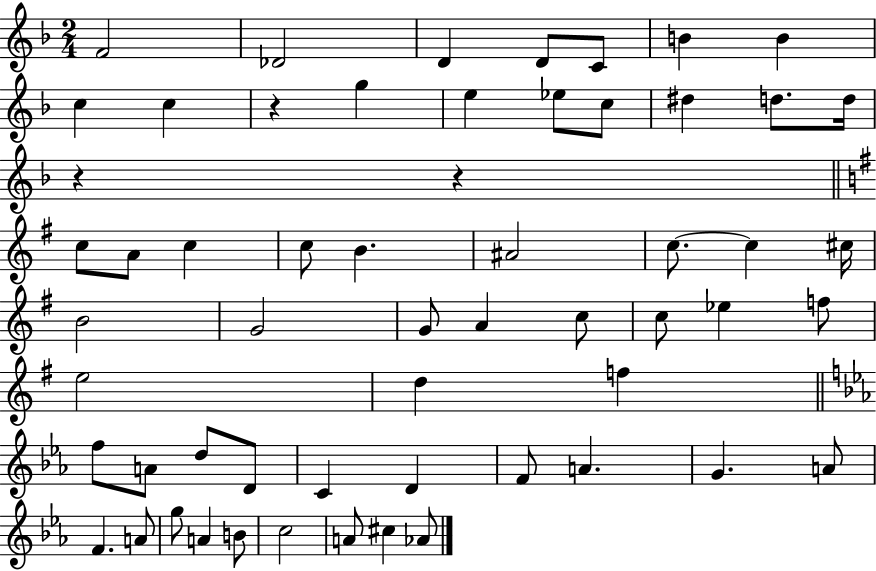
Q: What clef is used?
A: treble